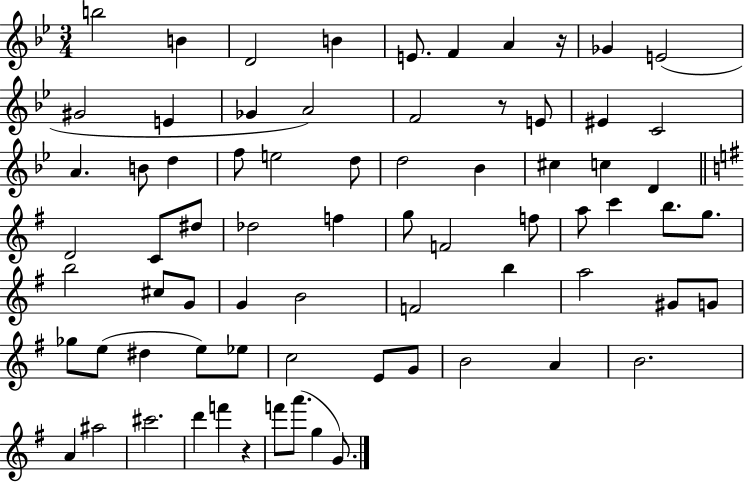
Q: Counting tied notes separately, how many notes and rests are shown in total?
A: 73